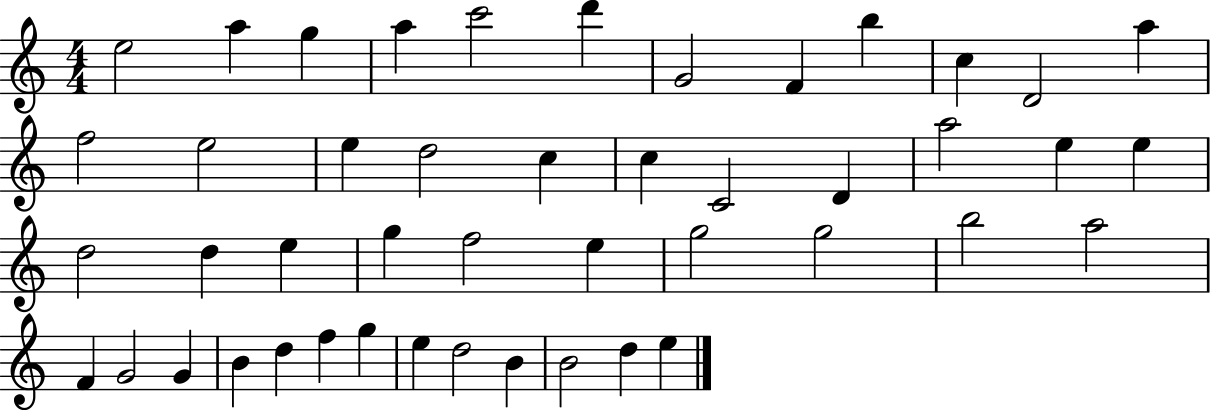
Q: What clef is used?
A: treble